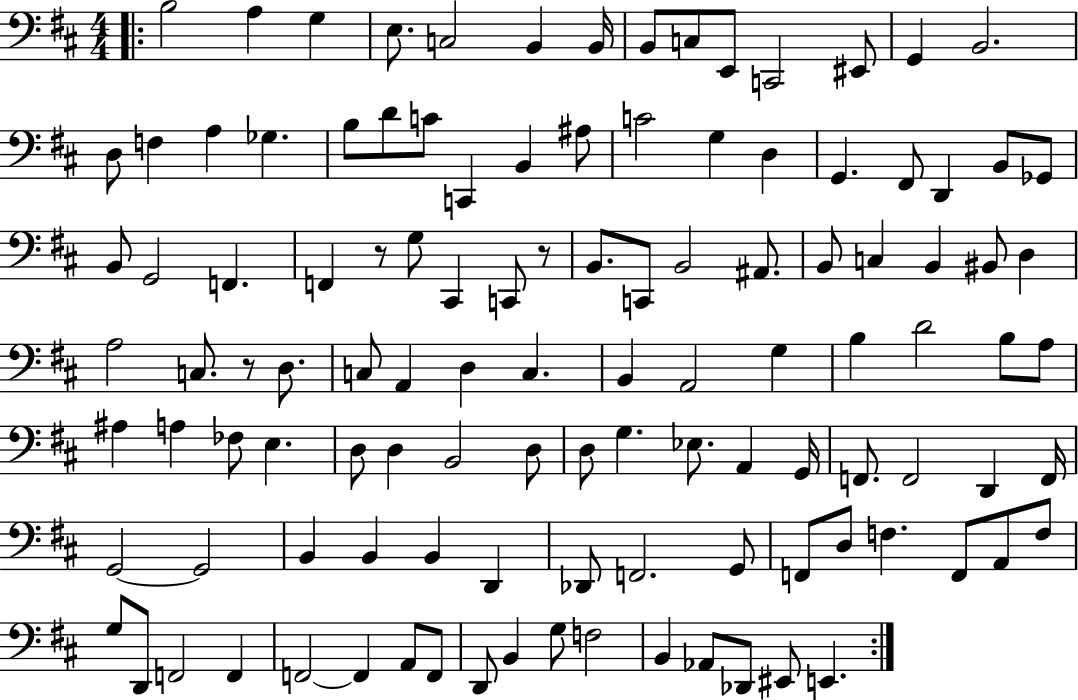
X:1
T:
M:4/4
L:1/8
K:D clef=bass
|: B,4 A,2 G,2 | E,3/2 =C,4 B,,2 B,,/2 | B,, =C, E,, =C,,4 ^E,, | G,,2 B,,6 |
D, =F,2 A,2 _G,3 | B, D =C =C,,2 B,,2 ^A, | =C4 G,2 D,2 | G,,3 F,, D,,2 B,, _G,, |
B,, G,,4 =F,,3 | =F,,2 z G, C,,2 =C,, z | B,,3/2 =C,, B,,4 ^A,,3/2 | B,, =C,2 B,,2 ^B,, D,2 |
A,4 =C,3/2 z D,3/2 | =C, A,,2 D,2 =C,3 | B,,2 A,,4 G,2 | B,2 D4 B, A, |
^A,2 =A,2 _F, E,3 | D, D,2 B,,4 D, | D, G,3 _E,3/2 A,,2 G,,/2 | =F,,3/2 =F,,4 D,,2 =F,,/2 |
G,,4- G,,4 | B,,2 B,,2 B,,2 D,,2 | _D,, =F,,6 G,, | =F,, D, =F,3 =F,, A,, =F, |
G, D,, =F,,4 =F,,2 | =F,,4- =F,,2 A,, =F,, | D,, B,,2 G, =F,4 | B,,2 _A,, _D,, ^E,, =E,,3 :|